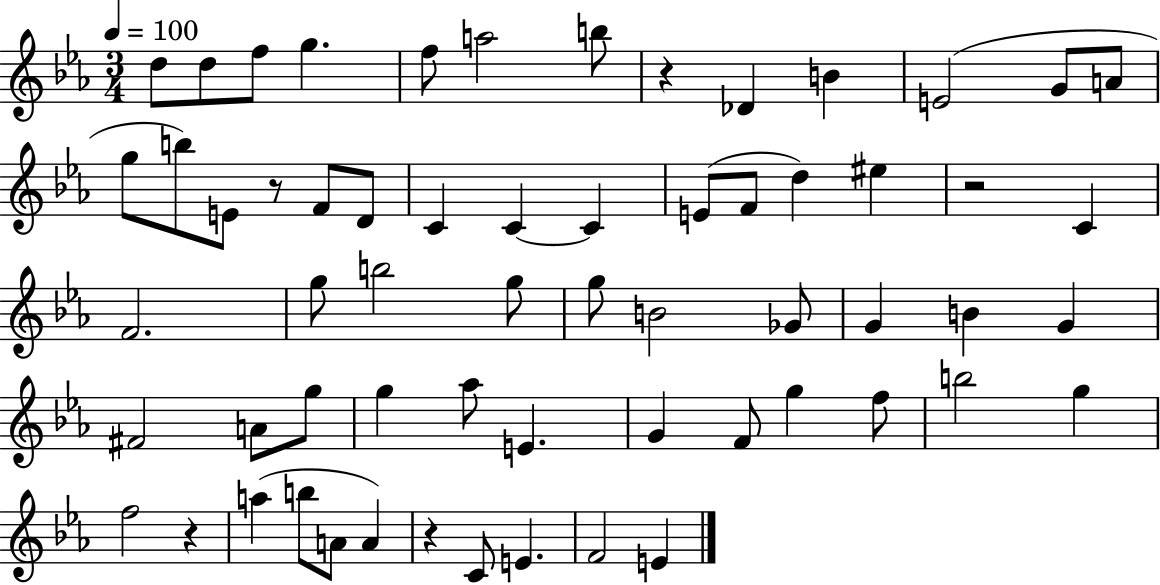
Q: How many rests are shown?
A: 5